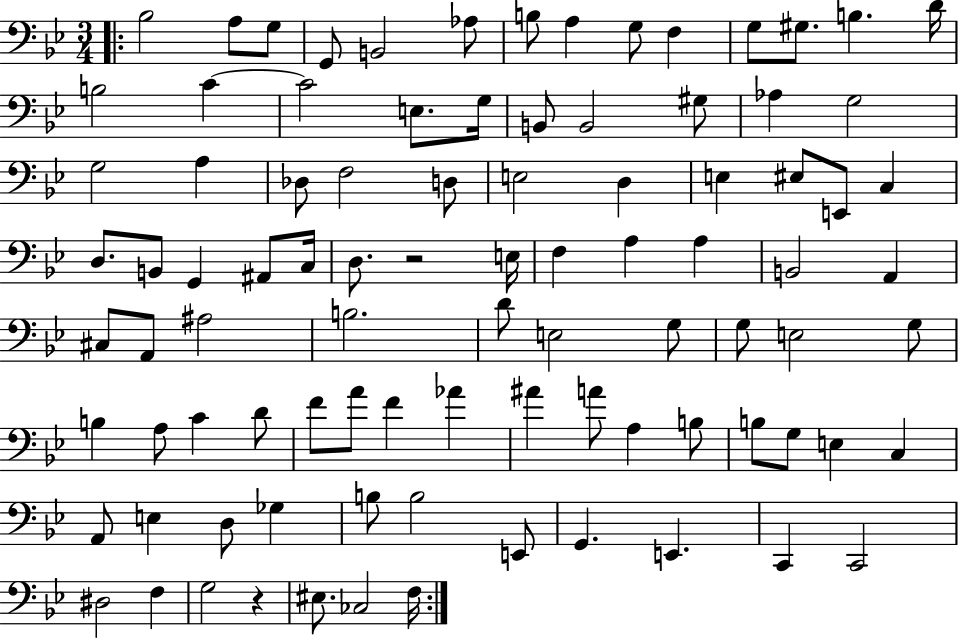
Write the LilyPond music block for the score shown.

{
  \clef bass
  \numericTimeSignature
  \time 3/4
  \key bes \major
  \repeat volta 2 { \bar ".|:" bes2 a8 g8 | g,8 b,2 aes8 | b8 a4 g8 f4 | g8 gis8. b4. d'16 | \break b2 c'4~ | c'2 e8. g16 | b,8 b,2 gis8 | aes4 g2 | \break g2 a4 | des8 f2 d8 | e2 d4 | e4 eis8 e,8 c4 | \break d8. b,8 g,4 ais,8 c16 | d8. r2 e16 | f4 a4 a4 | b,2 a,4 | \break cis8 a,8 ais2 | b2. | d'8 e2 g8 | g8 e2 g8 | \break b4 a8 c'4 d'8 | f'8 a'8 f'4 aes'4 | ais'4 a'8 a4 b8 | b8 g8 e4 c4 | \break a,8 e4 d8 ges4 | b8 b2 e,8 | g,4. e,4. | c,4 c,2 | \break dis2 f4 | g2 r4 | eis8. ces2 f16 | }
}